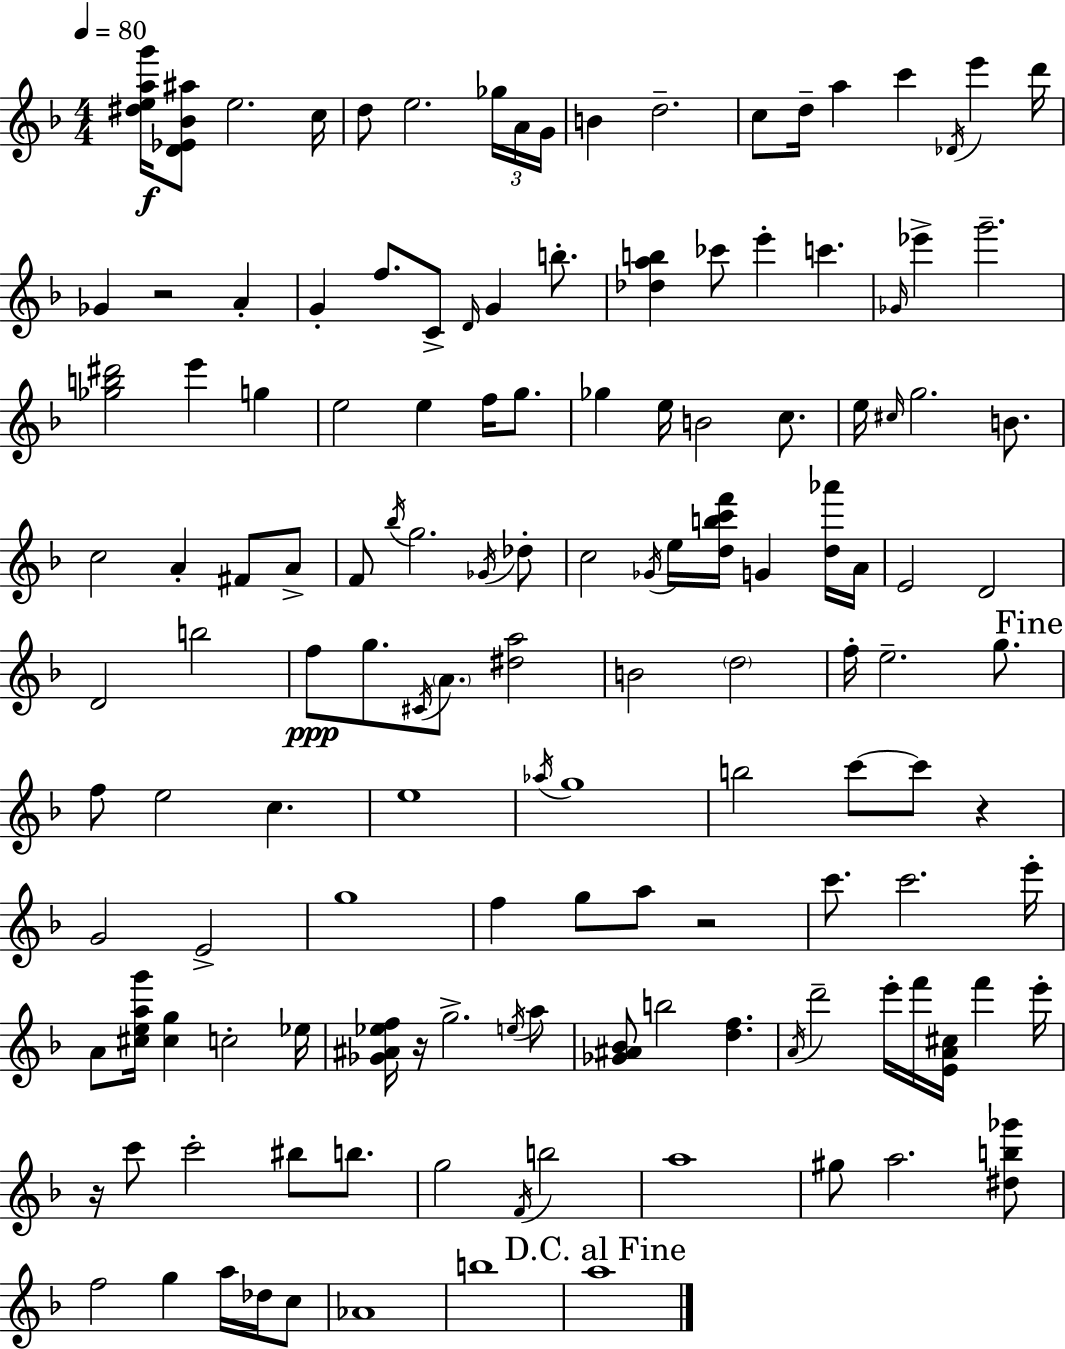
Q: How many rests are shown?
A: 5